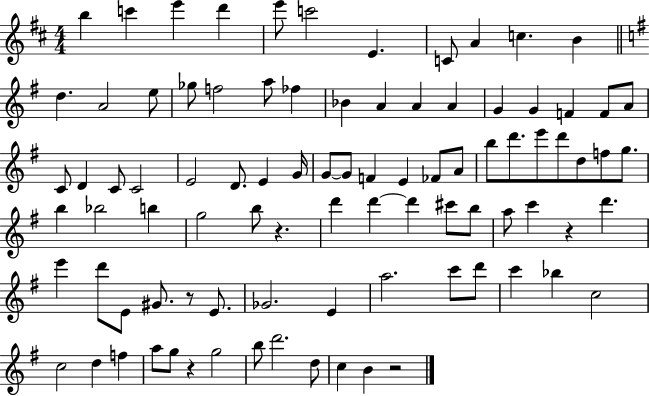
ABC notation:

X:1
T:
M:4/4
L:1/8
K:D
b2 =c'2 e'2 d'2 | e' =c'4 E3 | =C A2 =c3 B2 ||
K:Em
d3 A4 e | _g =f4 a _f2 | _B2 A2 A2 A2 | G2 G2 =F2 =F A |
C D2 C C4 | E4 D3/2 E2 G/2 | G- G =F2 E2 _F A | b d'3/2 e' d' d =f g3/2 |
b2 _b4 =b2 | g4 b z3 | d'2 d'2- d'2 ^c' b | a c'2 z2 d'3 |
e'2 d' E ^G3/2 z E3/2 | _G6 E2 | a6 c' d' | c'2 _b2 c4 |
c4 d2 =f2 | a g z2 g4 | b d'6 d | c2 B2 z4 |]